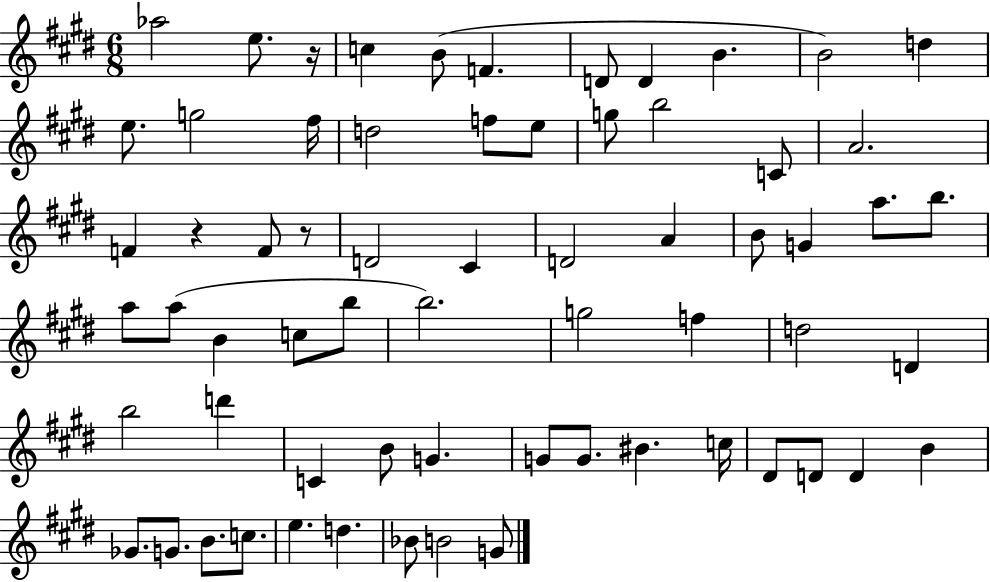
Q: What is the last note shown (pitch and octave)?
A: G4